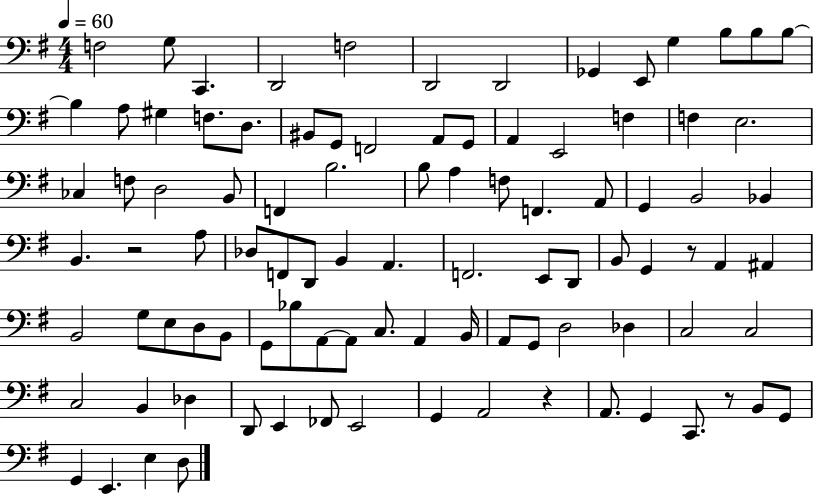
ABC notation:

X:1
T:
M:4/4
L:1/8
Q:1/4=60
K:G clef=bass
=F,4 G, C,,3 | D,,4 =F,4 | D,,4 D,,4 | _G,,2 E,, =G,2 B, B, B,- |
B,2 A, ^G,2 =F,3/2 D,3/2 | ^B,, G,, =F,,4 A,, G,, | A,,2 E,,4 =F,2 | =F,2 E,6 |
_C,2 =F, D,4 B,, | =F,,2 B,6 | B, A,2 =F, =F,,3 A,, | G,,2 B,,4 _B,,2 |
B,,3 z4 A, | _D, =F,, =D,, B,,2 A,,3 | =F,,6 E,, D,, | B,, G,,2 z A,,2 ^A,,2 |
B,,4 G, E, D, B,, | G,, _B, A,,- A,, C,3/2 A,,2 =B,,/2 | A,, G,, D,4 _D,2 | C,4 C,4 |
C,4 B,,2 _D,2 | D,, E,,2 _F,, E,,4 | G,,2 A,,4 z2 | A,,3/2 G,,2 C,,3/2 z B,, G,, |
G,,2 E,,3 E,2 D, |]